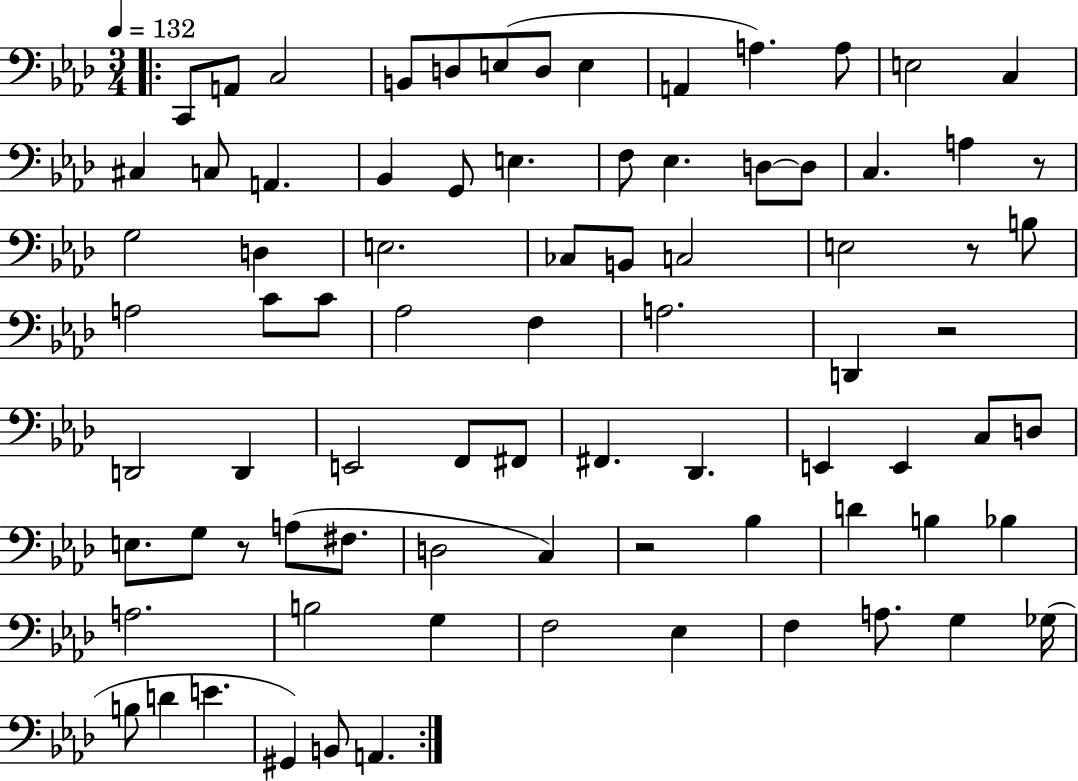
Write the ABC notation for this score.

X:1
T:
M:3/4
L:1/8
Q:1/4=132
K:Ab clef=bass
|: C,, =A,, C,4 | =B,, =D, (=E, =D, =E,2 | =A,,2 =A,3) =A, | =E,4 C,2 |
^C,2 =C, =A,,3 | B,,2 G,, =E,3 | F, E,3 =D,- =D, | C,3 =A,2 z |
G,4 =D,2 | =E,6 | _C, =B,, =C,4 | =E,4 z =B, |
=A,4 C C | A,4 F,2 | =A,6 | =D,,2 z4 |
=D,,4 =D,,2 | =E,,4 F,, ^F,, | ^F,,3 D,,3 | =E,,2 =E,,2 C, =D, |
=E,3/2 G, z (=A, ^F,3/2 | =D,4 C,2) | z4 B,2 | =D2 =B,2 _B,2 |
=A,6 | =B,4 G,2 | F,4 E,2 | F,2 =A,3/2 G,2 (_G,/2 |
=B, =D2 =E3 | ^G,,2) =B,, =A,,3 :|